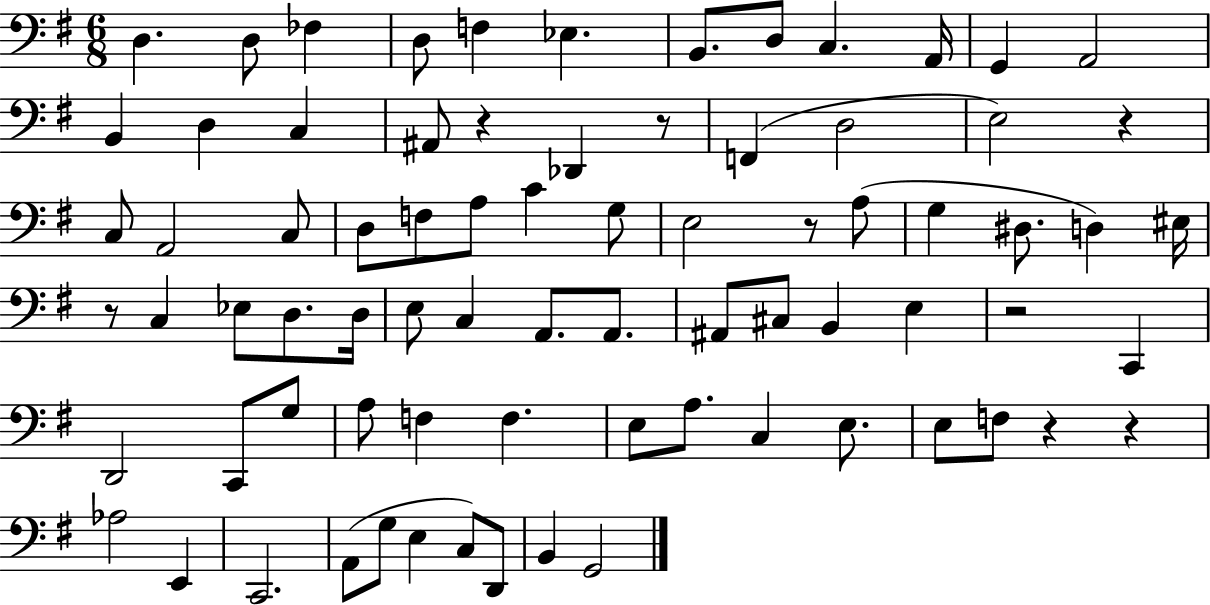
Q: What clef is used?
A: bass